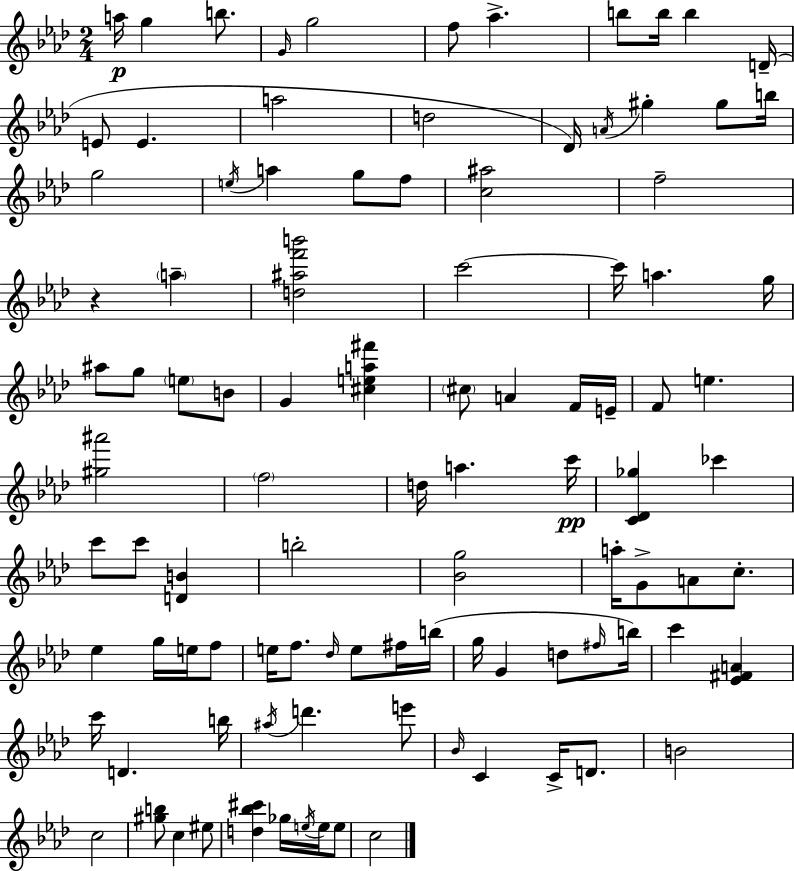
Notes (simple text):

A5/s G5/q B5/e. {G4/s} G5/h F5/e Ab5/q. B5/e B5/s B5/q D4/s E4/e E4/q. A5/h D5/h Db4/s {A4/s} G#5/q G#5/e B5/s G5/h {E5/s} A5/q G5/e F5/e [C5,A#5]/h F5/h R/q A5/q [D5,A#5,F6,B6]/h C6/h C6/s A5/q. G5/s A#5/e G5/e E5/e B4/e G4/q [C#5,E5,A5,F#6]/q C#5/e A4/q F4/s E4/s F4/e E5/q. [G#5,A#6]/h F5/h D5/s A5/q. C6/s [C4,Db4,Gb5]/q Cb6/q C6/e C6/e [D4,B4]/q B5/h [Bb4,G5]/h A5/s G4/e A4/e C5/e. Eb5/q G5/s E5/s F5/e E5/s F5/e. {Db5/s} E5/e F#5/s B5/s G5/s G4/q D5/e {F#5/s} B5/s C6/q [Eb4,F#4,A4]/q C6/s D4/q. B5/s {A#5/s} D6/q. E6/e {Bb4/s} C4/q C4/s D4/e. B4/h C5/h [G#5,B5]/e C5/q E#5/e [D5,Bb5,C#6]/q Gb5/s {E5/s} E5/s E5/e C5/h